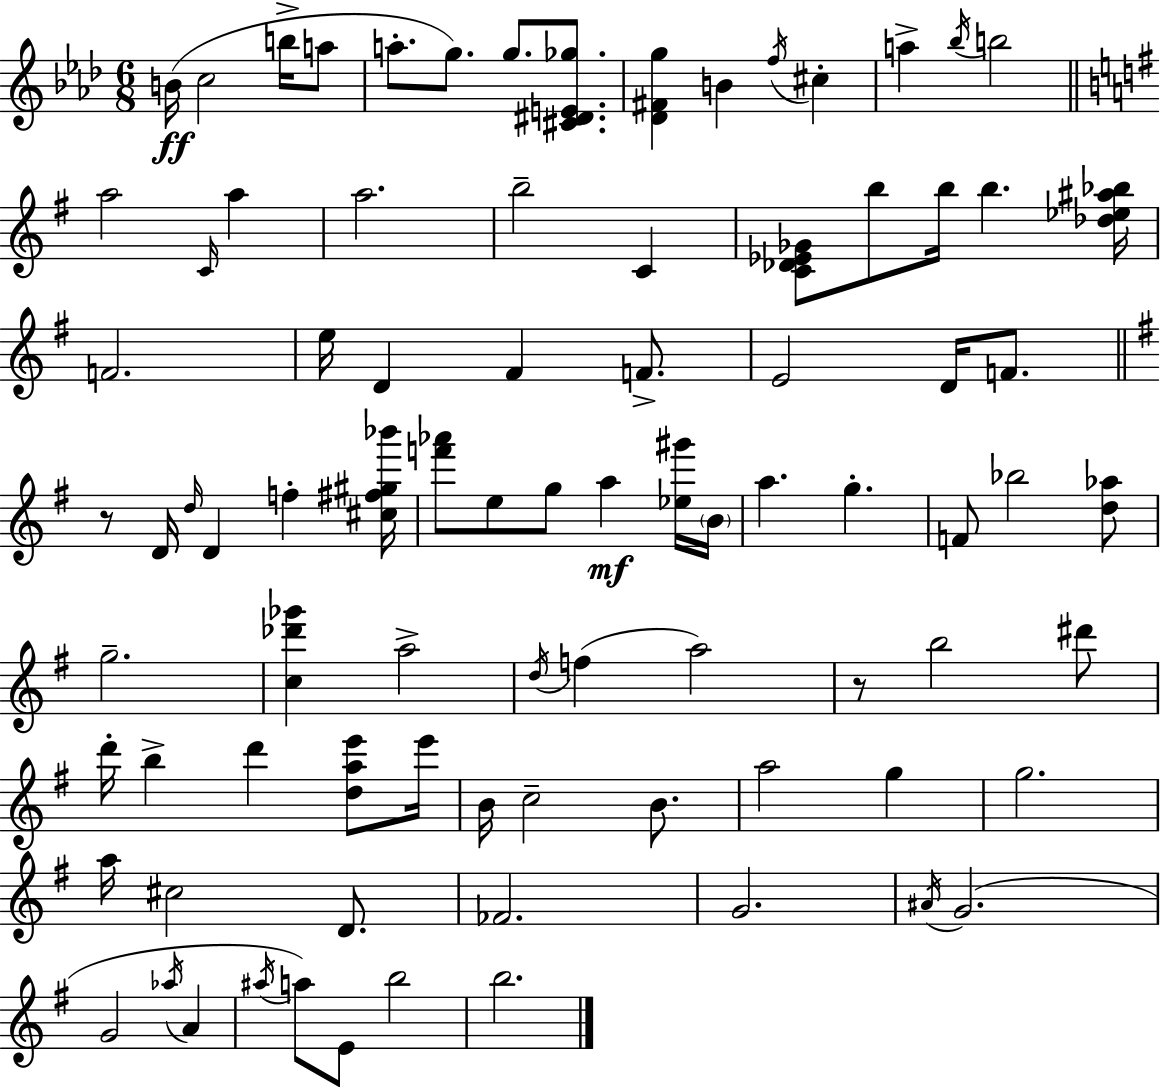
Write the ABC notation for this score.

X:1
T:
M:6/8
L:1/8
K:Fm
(!ff!=B/2 c4 !accent!=b/2 =a | .=a3/2 g3/2) g3/2 [^C^D=E_g]3/2 | [D^Fg]2 =B2 {/=f/2} .^c2 | !accent!=a2 {/b/2} =b4 ||
K:G
a4 {C/2} a2 | a6 | !tenuto!b4 C2 | [C_D_E_G] b b/2 b3 [_d_e^a_b]/2 |
=F6 | e/2 D2 F2 !accent!=F3/2 | E4 D/2 =F3/2 ||
K:Em
z D/2 {d/2} D2 .=f2 [^c^f^g_b']/2 | [=f'_a'] e g !mf!=a2 [_e^g']/2 B/2 | a3 .g3 | =F _b4 [d_a] |
!tenuto!g6 | [c_d'_g']2 !accent!a4 | {/d/2} (=f2 a4) | z b4 ^d' |
.d'/2 !accent!b2 d'2 [dae'] e'/2 | B/2 !tenuto!c4 B3/2 | a4 g2 | g6 |
a/2 ^c4 D3/2 | _F6 | G6 | {/^A/2} (G6 |
G4 {/_a/2} =A2 | {/^a/2} =a) E b4 | b6 |]